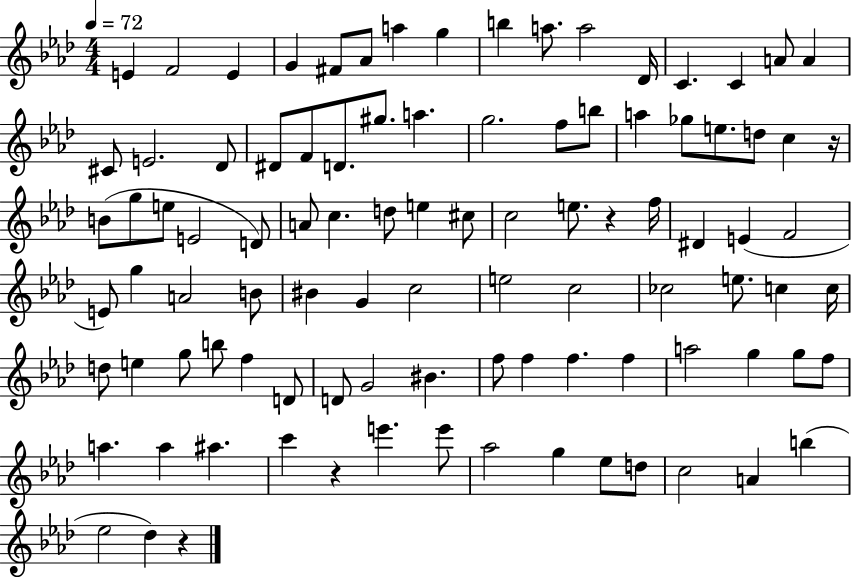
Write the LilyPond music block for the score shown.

{
  \clef treble
  \numericTimeSignature
  \time 4/4
  \key aes \major
  \tempo 4 = 72
  e'4 f'2 e'4 | g'4 fis'8 aes'8 a''4 g''4 | b''4 a''8. a''2 des'16 | c'4. c'4 a'8 a'4 | \break cis'8 e'2. des'8 | dis'8 f'8 d'8. gis''8. a''4. | g''2. f''8 b''8 | a''4 ges''8 e''8. d''8 c''4 r16 | \break b'8( g''8 e''8 e'2 d'8) | a'8 c''4. d''8 e''4 cis''8 | c''2 e''8. r4 f''16 | dis'4 e'4( f'2 | \break e'8) g''4 a'2 b'8 | bis'4 g'4 c''2 | e''2 c''2 | ces''2 e''8. c''4 c''16 | \break d''8 e''4 g''8 b''8 f''4 d'8 | d'8 g'2 bis'4. | f''8 f''4 f''4. f''4 | a''2 g''4 g''8 f''8 | \break a''4. a''4 ais''4. | c'''4 r4 e'''4. e'''8 | aes''2 g''4 ees''8 d''8 | c''2 a'4 b''4( | \break ees''2 des''4) r4 | \bar "|."
}